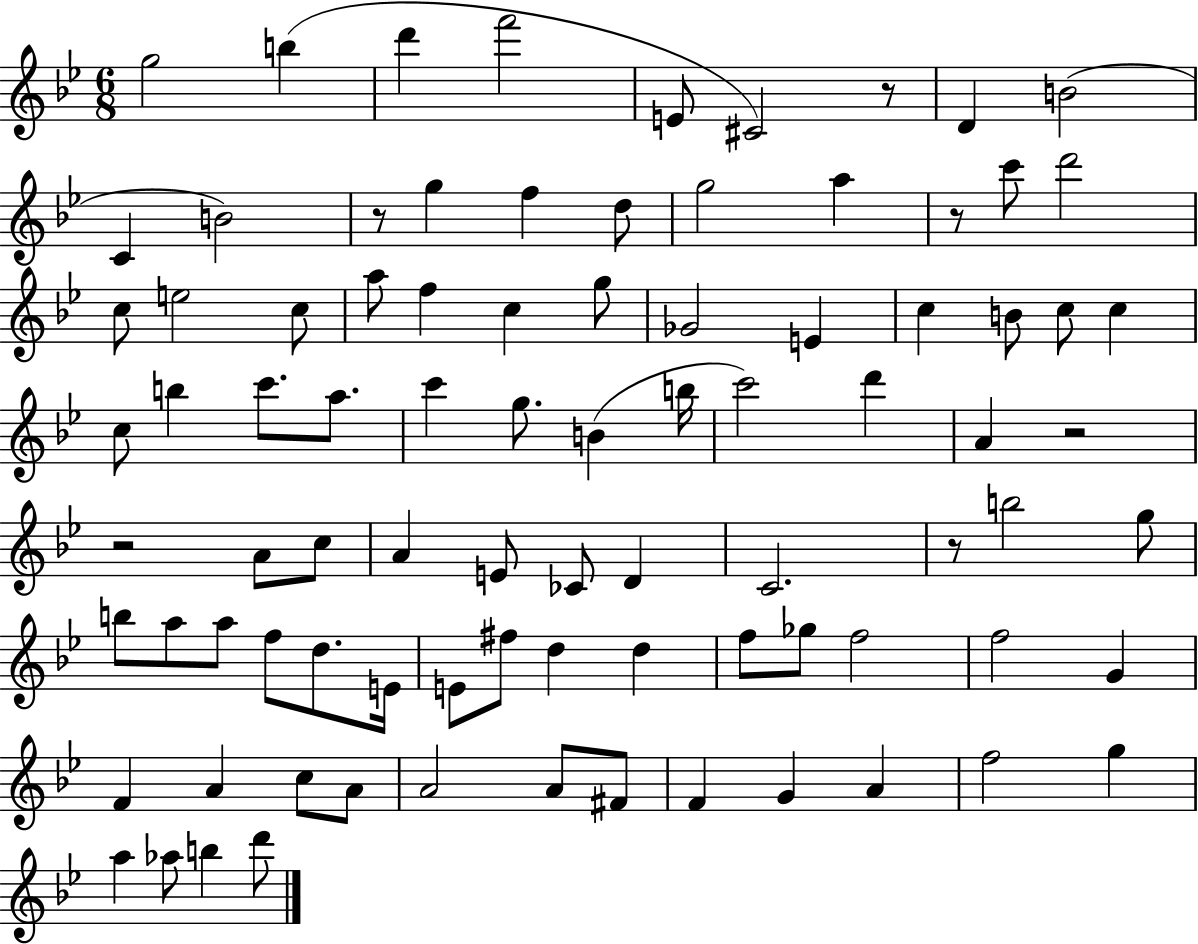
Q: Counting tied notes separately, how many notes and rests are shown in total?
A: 87